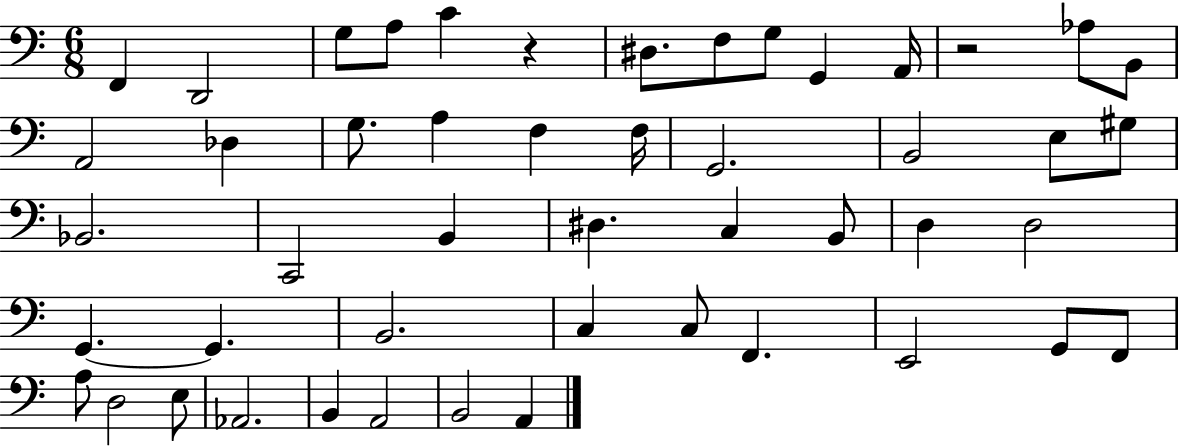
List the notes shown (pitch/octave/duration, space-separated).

F2/q D2/h G3/e A3/e C4/q R/q D#3/e. F3/e G3/e G2/q A2/s R/h Ab3/e B2/e A2/h Db3/q G3/e. A3/q F3/q F3/s G2/h. B2/h E3/e G#3/e Bb2/h. C2/h B2/q D#3/q. C3/q B2/e D3/q D3/h G2/q. G2/q. B2/h. C3/q C3/e F2/q. E2/h G2/e F2/e A3/e D3/h E3/e Ab2/h. B2/q A2/h B2/h A2/q